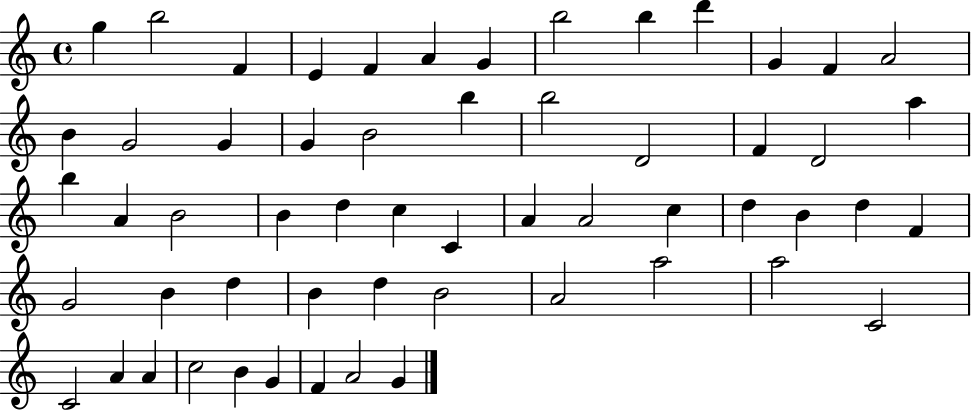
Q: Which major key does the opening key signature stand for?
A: C major